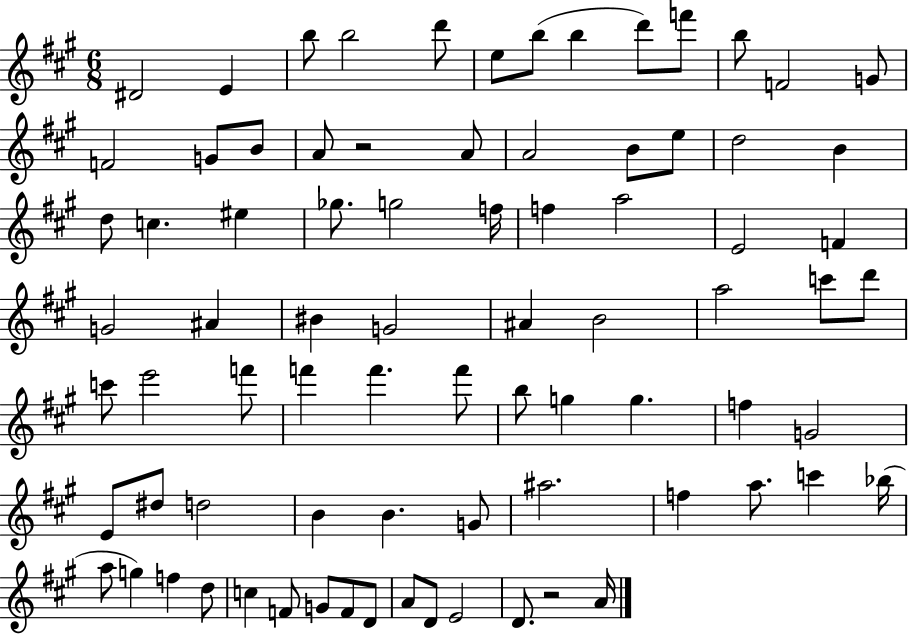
X:1
T:
M:6/8
L:1/8
K:A
^D4 E2 | b b4 d' | e (b b2 d') =f' | b =F4 =G |
=F4 =G B | A z4 A | A4 B e | d4 B2 |
d =c3 ^e2 | _g3/2 =g4 =f/2 | =f2 a4 | E4 =F2 |
=G4 ^A2 | ^B2 =G4 | ^A2 B4 | a4 =c' d' |
=c' e'4 =f' | =f'2 =f'3 =f' | b =g2 =g3 | =f2 =G4 |
E ^d =d4 | B2 B3 =G | ^a6 | =f2 a3/2 =c'2 (_b/2 |
a =g2) =f2 d | =c2 =F =G =F D | A D E4 | D3/2 z4 A/2 |]